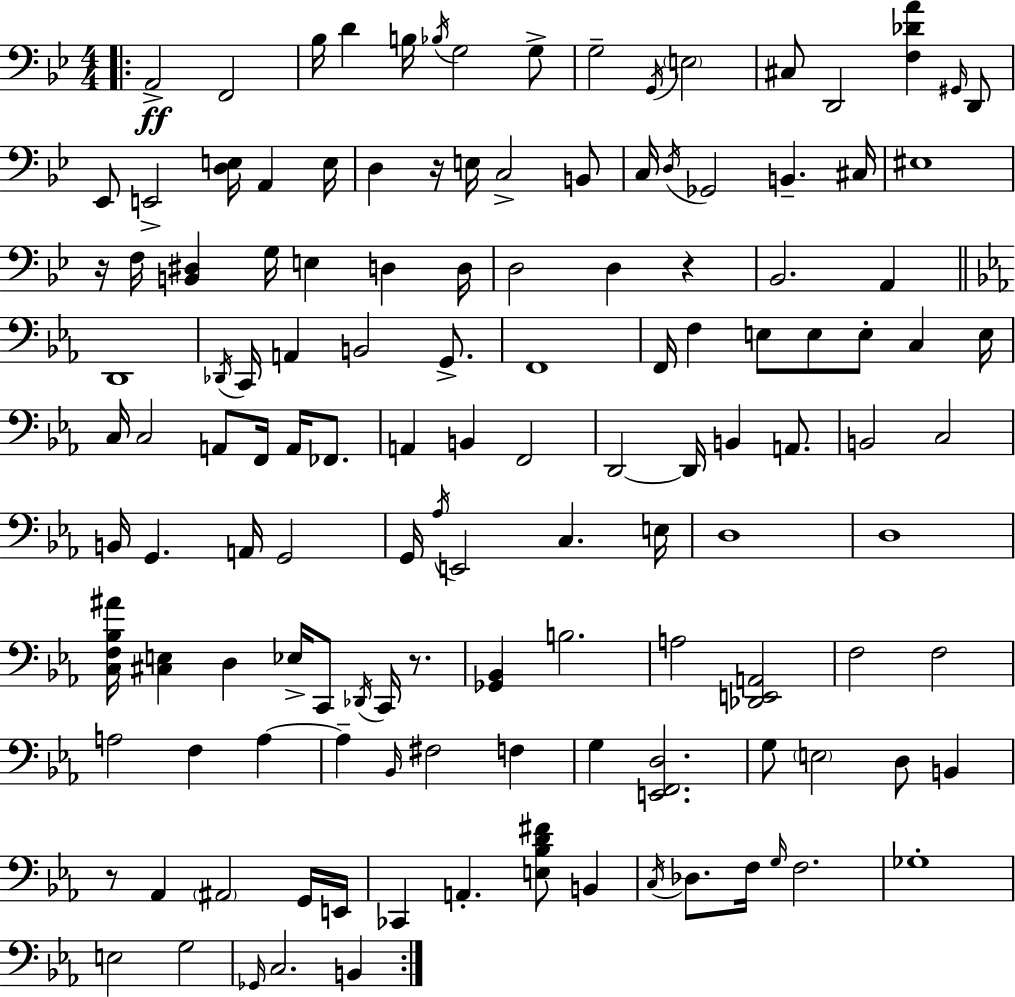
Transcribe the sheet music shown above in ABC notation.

X:1
T:
M:4/4
L:1/8
K:Gm clef=bass
|: !ff!!accent!A,,4 F,,4 | B,/2 D2 =B,/2 {/_B,/2} G,4 !accent!G, | !tenuto!G,4 {/G,,/2} =E,4 | ^C, D,,4 [F,_DA]2 {^G,,/2} =D,, |
E,, !accent!=E,,4 [D,=E,]/2 A,,2 =E,/2 | D,2 z/2 =E,/2 !accent!C,4 =B,, | C,/2 {/D,/2} _G,,4 !tenuto!=B,,3 ^C,/2 | ^E,8 |
z/2 F,/2 [=B,,^D,]2 G,/2 =E,2 =D,2 =D,/2 | D,4 D,2 z2 | B,,6 A,,2 ||
K:Eb clef=bass
D,,8 | {/_D,,/2} C,,/2 =A,,2 =B,,4 !accent!G,,3/2 | F,,8 | F,,/2 F,2 =E, =E, .=E, C,2 =E,/2 |
C,/2 C,4 =A,, F,,/2 =A,,/2 _F,,3/2 | =A,,2 =B,,2 F,,4 | D,,4- D,,/2 =B,,2 =A,,3/2 | =B,,4 C,4 |
=B,,/2 G,,3 =A,,/2 G,,4 | G,,/2 {/A,/2} =E,,4 C,3 =E,/2 | D,8 | D,8 |
[C,F,B,^A]/2 [^C,=E,]2 D,2 !accent!_E,/2 =C,, {/_D,,/2} =C,,/2 z3/2 | [_G,,B,,]2 =B,6 | =A,4 [_D,,=E,,=A,,]4 | F,4 F,4 |
=A,4 F,2 =A,2- | !tenuto!=A,2 {B,,/2} ^F,4 =F,2 | G,2 [=E,,F,,D,]6 | G, =E,4 D, =B,,2 |
z A,,2 ^A,,4 G,,/2 =E,,/2 | _C,,2 .=A,,3 [=E,B,D^F] =B,,2 | {/C,/2} _D,3/2 F,/2 {G,/2} F,6 | ._G,8 |
=E,4 G,4 | {_G,,/2} C,6 =B,,2 :|